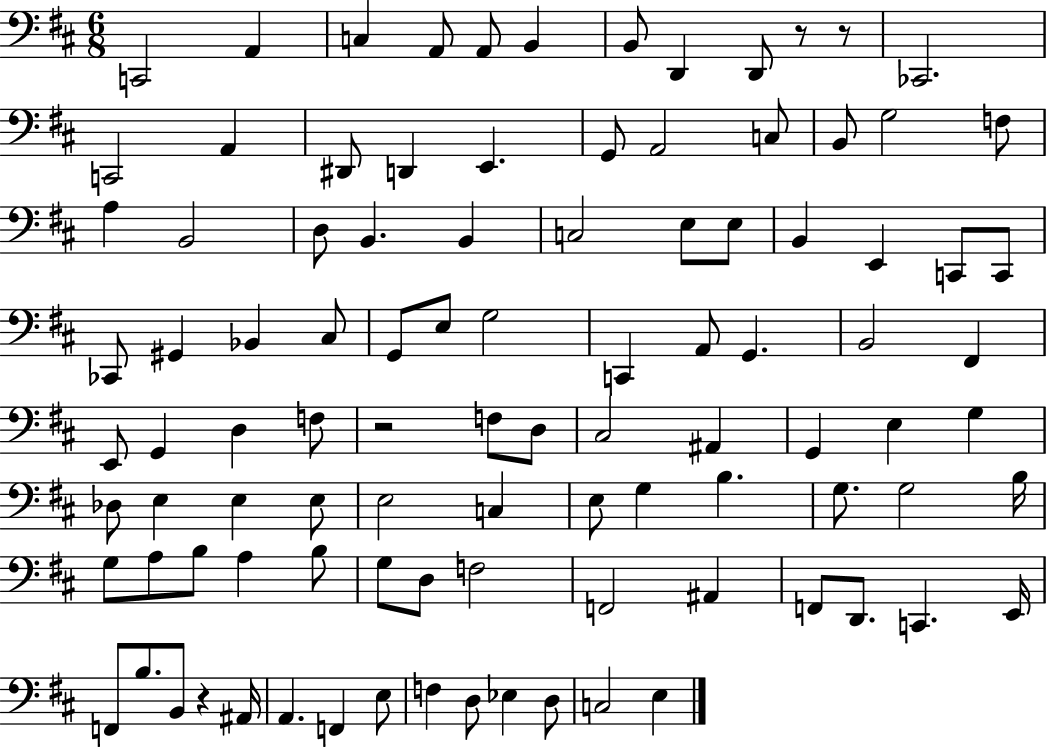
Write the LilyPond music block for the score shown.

{
  \clef bass
  \numericTimeSignature
  \time 6/8
  \key d \major
  c,2 a,4 | c4 a,8 a,8 b,4 | b,8 d,4 d,8 r8 r8 | ces,2. | \break c,2 a,4 | dis,8 d,4 e,4. | g,8 a,2 c8 | b,8 g2 f8 | \break a4 b,2 | d8 b,4. b,4 | c2 e8 e8 | b,4 e,4 c,8 c,8 | \break ces,8 gis,4 bes,4 cis8 | g,8 e8 g2 | c,4 a,8 g,4. | b,2 fis,4 | \break e,8 g,4 d4 f8 | r2 f8 d8 | cis2 ais,4 | g,4 e4 g4 | \break des8 e4 e4 e8 | e2 c4 | e8 g4 b4. | g8. g2 b16 | \break g8 a8 b8 a4 b8 | g8 d8 f2 | f,2 ais,4 | f,8 d,8. c,4. e,16 | \break f,8 b8. b,8 r4 ais,16 | a,4. f,4 e8 | f4 d8 ees4 d8 | c2 e4 | \break \bar "|."
}